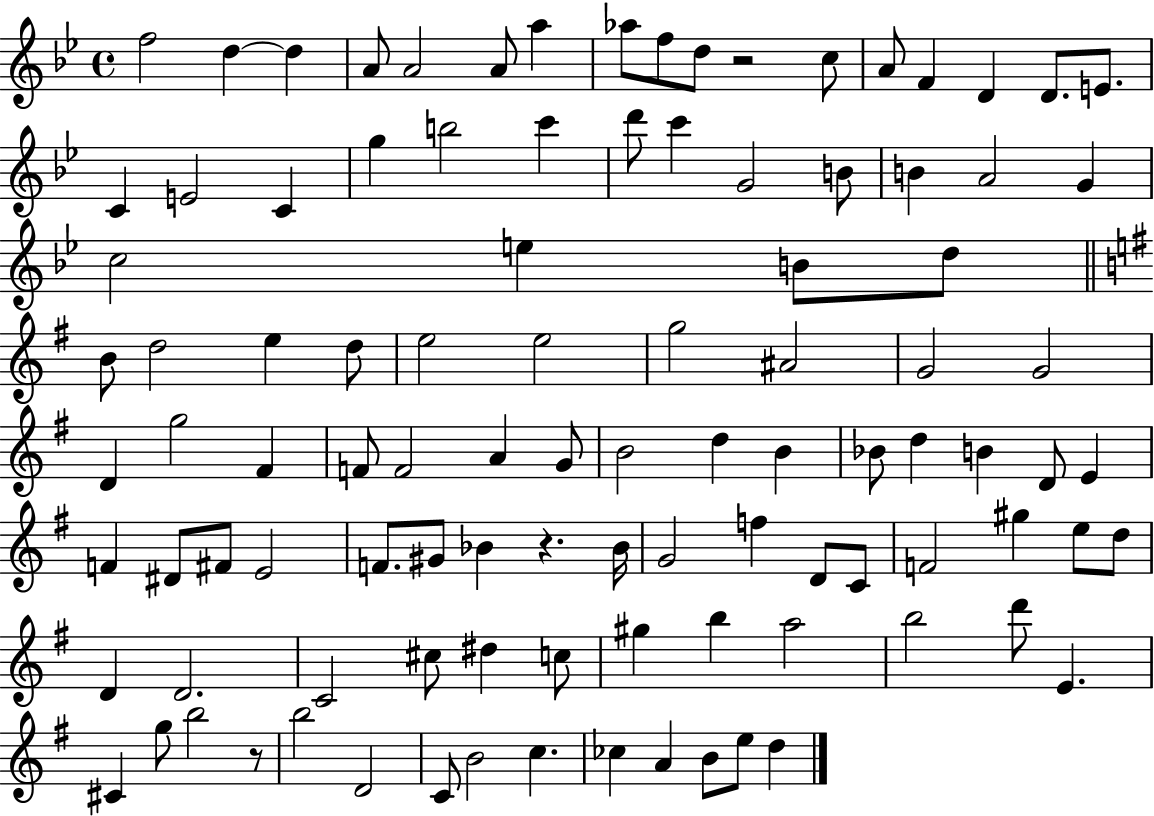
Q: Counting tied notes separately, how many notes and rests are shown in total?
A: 102